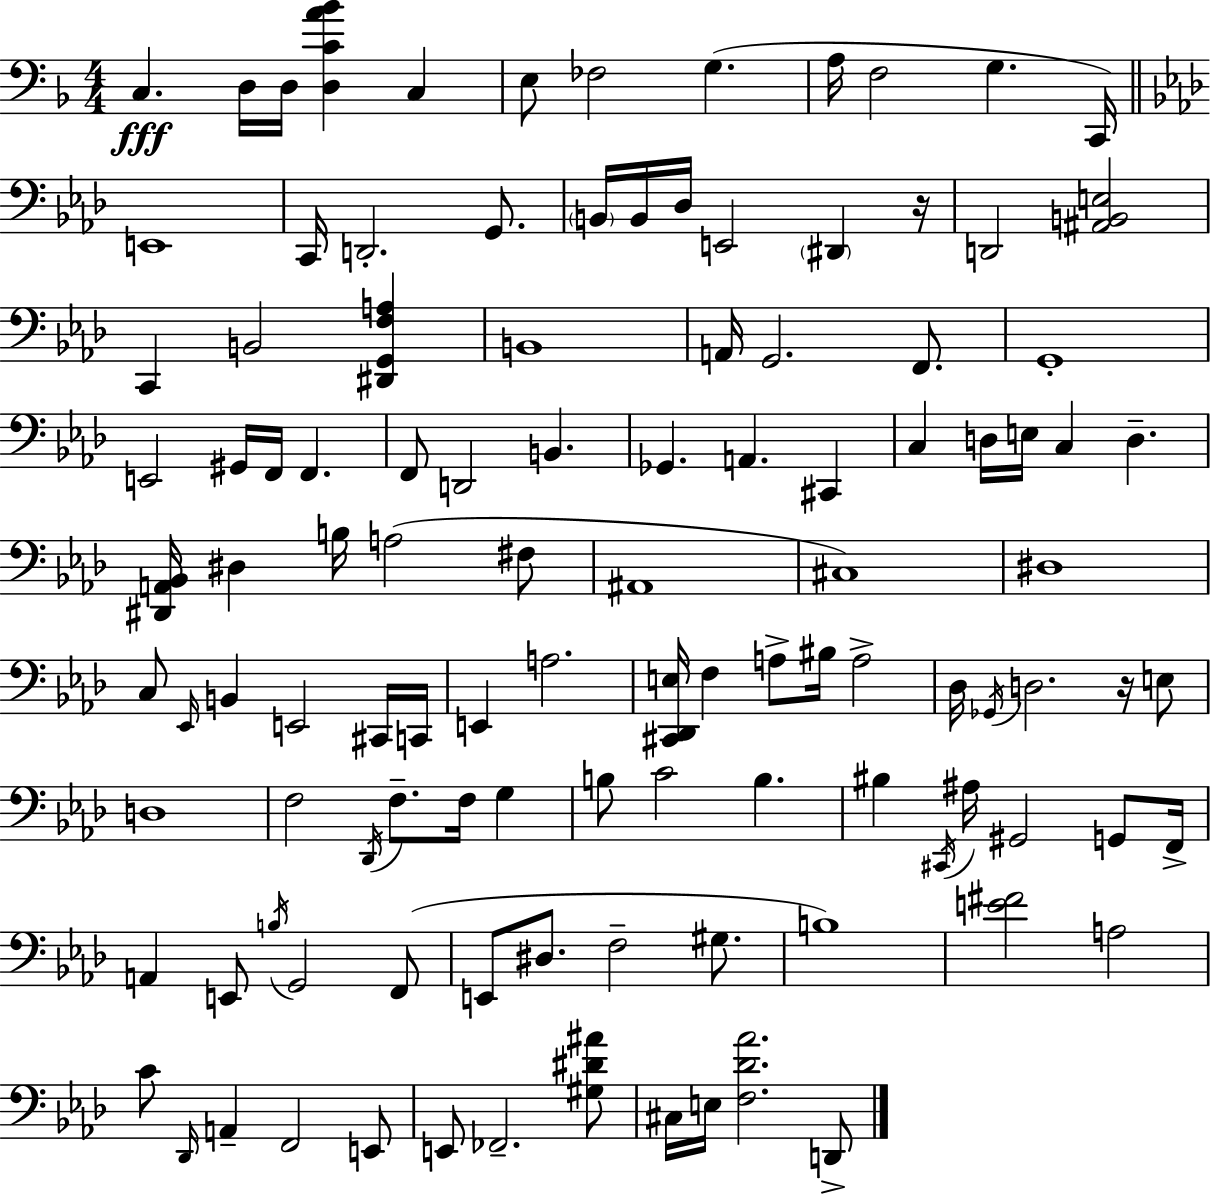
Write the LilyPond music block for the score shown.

{
  \clef bass
  \numericTimeSignature
  \time 4/4
  \key f \major
  c4.\fff d16 d16 <d c' a' bes'>4 c4 | e8 fes2 g4.( | a16 f2 g4. c,16) | \bar "||" \break \key aes \major e,1 | c,16 d,2.-. g,8. | \parenthesize b,16 b,16 des16 e,2 \parenthesize dis,4 r16 | d,2 <ais, b, e>2 | \break c,4 b,2 <dis, g, f a>4 | b,1 | a,16 g,2. f,8. | g,1-. | \break e,2 gis,16 f,16 f,4. | f,8 d,2 b,4. | ges,4. a,4. cis,4 | c4 d16 e16 c4 d4.-- | \break <dis, a, bes,>16 dis4 b16 a2( fis8 | ais,1 | cis1) | dis1 | \break c8 \grace { ees,16 } b,4 e,2 cis,16 c,16 | e,4 a2. | <cis, des, e>16 f4 a8-> bis16 a2-> | des16 \acciaccatura { ges,16 } d2. r16 e8 | \break d1 | f2 \acciaccatura { des,16 } f8.-- f16 g4 | b8 c'2 b4. | bis4 \acciaccatura { cis,16 } ais16 gis,2 g,8 f,16-> | \break a,4 e,8 \acciaccatura { b16 } g,2 f,8( | e,8 dis8. f2-- gis8. | b1) | <e' fis'>2 a2 | \break c'8 \grace { des,16 } a,4-- f,2 e,8 | e,8 fes,2.-- <gis dis' ais'>8 | cis16 e16 <f des' aes'>2. d,8-> | \bar "|."
}